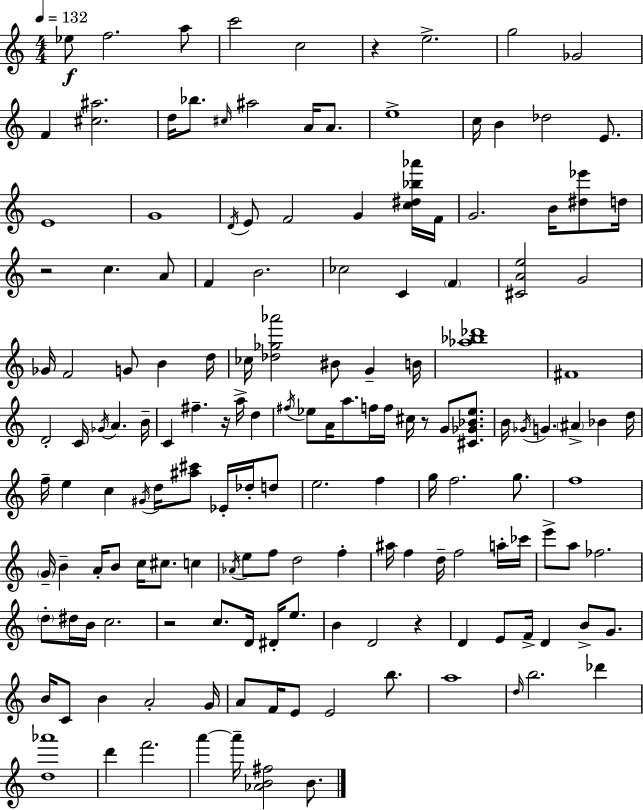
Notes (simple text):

Eb5/e F5/h. A5/e C6/h C5/h R/q E5/h. G5/h Gb4/h F4/q [C#5,A#5]/h. D5/s Bb5/e. {C#5/s} A#5/h A4/s A4/e. E5/w C5/s B4/q Db5/h E4/e. E4/w G4/w {D4/s} E4/e F4/h G4/q [C5,D#5,Bb5,Ab6]/s F4/s G4/h. B4/s [D#5,Eb6]/e D5/s R/h C5/q. A4/e F4/q B4/h. Cb5/h C4/q F4/q [C#4,A4,E5]/h G4/h Gb4/s F4/h G4/e B4/q D5/s Cb5/s [Db5,Gb5,Ab6]/h B#4/e G4/q B4/s [Ab5,Bb5,Db6]/w F#4/w D4/h C4/s {Gb4/s} A4/q. B4/s C4/q F#5/q. R/s A5/s D5/q {F#5/s} Eb5/e A4/s A5/e. F5/s F5/s C#5/s R/e G4/e [C#4,Gb4,Bb4,Eb5]/e. B4/s {Gb4/s} G4/q. A#4/q Bb4/q D5/s F5/s E5/q C5/q {G#4/s} D5/s [A#5,C#6]/e Eb4/s Db5/s D5/e E5/h. F5/q G5/s F5/h. G5/e. F5/w G4/s B4/q A4/s B4/e C5/s C#5/e. C5/q {Ab4/s} E5/e F5/e D5/h F5/q A#5/s F5/q D5/s F5/h A5/s Cb6/s E6/e A5/e Fb5/h. D5/e D#5/s B4/s C5/h. R/h C5/e. D4/s D#4/s E5/e. B4/q D4/h R/q D4/q E4/e F4/s D4/q B4/e G4/e. B4/s C4/e B4/q A4/h G4/s A4/e F4/s E4/e E4/h B5/e. A5/w {D5/s} B5/h. Db6/q [D5,Ab6]/w D6/q F6/h. A6/q A6/s [Ab4,B4,F#5]/h B4/e.